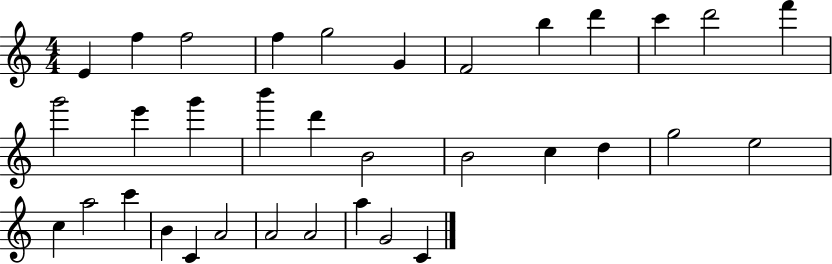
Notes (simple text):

E4/q F5/q F5/h F5/q G5/h G4/q F4/h B5/q D6/q C6/q D6/h F6/q G6/h E6/q G6/q B6/q D6/q B4/h B4/h C5/q D5/q G5/h E5/h C5/q A5/h C6/q B4/q C4/q A4/h A4/h A4/h A5/q G4/h C4/q